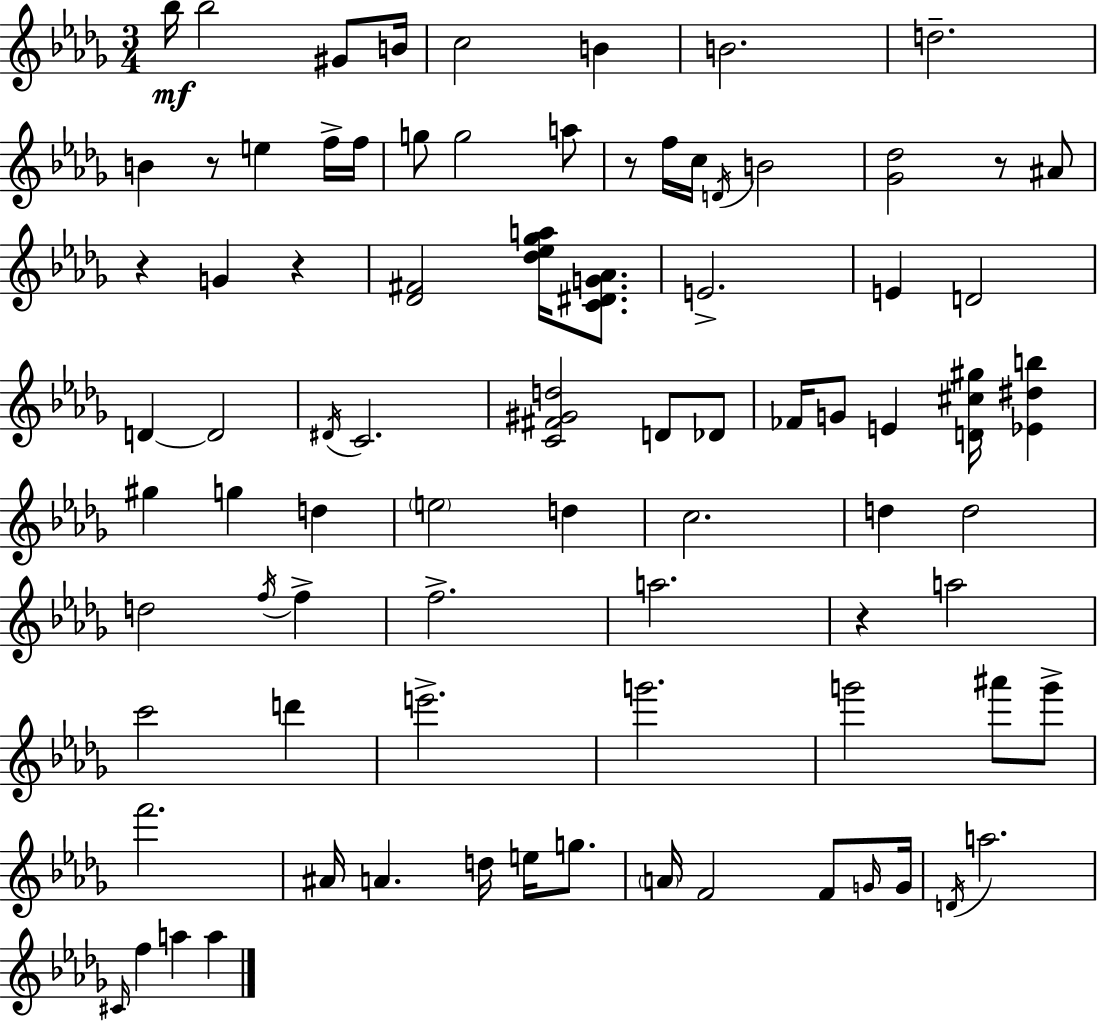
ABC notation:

X:1
T:
M:3/4
L:1/8
K:Bbm
!mf!b/2 b4 ^G =B/2 | c4 =B2 | =B6 | !tenuto!=d6 |
=B2 z =e2 !accent!f/2 f/2 | =g =g4 =a | z f/2 c/2 {/=D/2} =B4 | [Gd]4 z ^A |
z2 =G2 z2 | [D^F]4 [deg=a]/2 [C^D=G_A]3/2 | !accent!=E6 | =E2 =D4 |
=D2- =D4 | {/^D/2} C6 | [C^F^G=d]4 =D _D | _F/2 =G =E2 [=D^c^g]/2 [_E^d=b]2 |
^g2 =g2 =d2 | =e4 =d2 | c6 | =d2 =d4 |
=d4 {/f/2} !accent!f2 | !accent!f6 | =a6 | z2 =a4 |
c'4 =d'2 | !accent!=e'6 | =g'6 | =g'4 ^a' !accent!=g' |
f'6 | ^A/2 =A3 =d/2 =e/2 =g3/2 | =A/2 F4 F {=G/2} =G/2 | {/=D/2} =a6 |
{^C/2} f2 =a2 =a2 |]